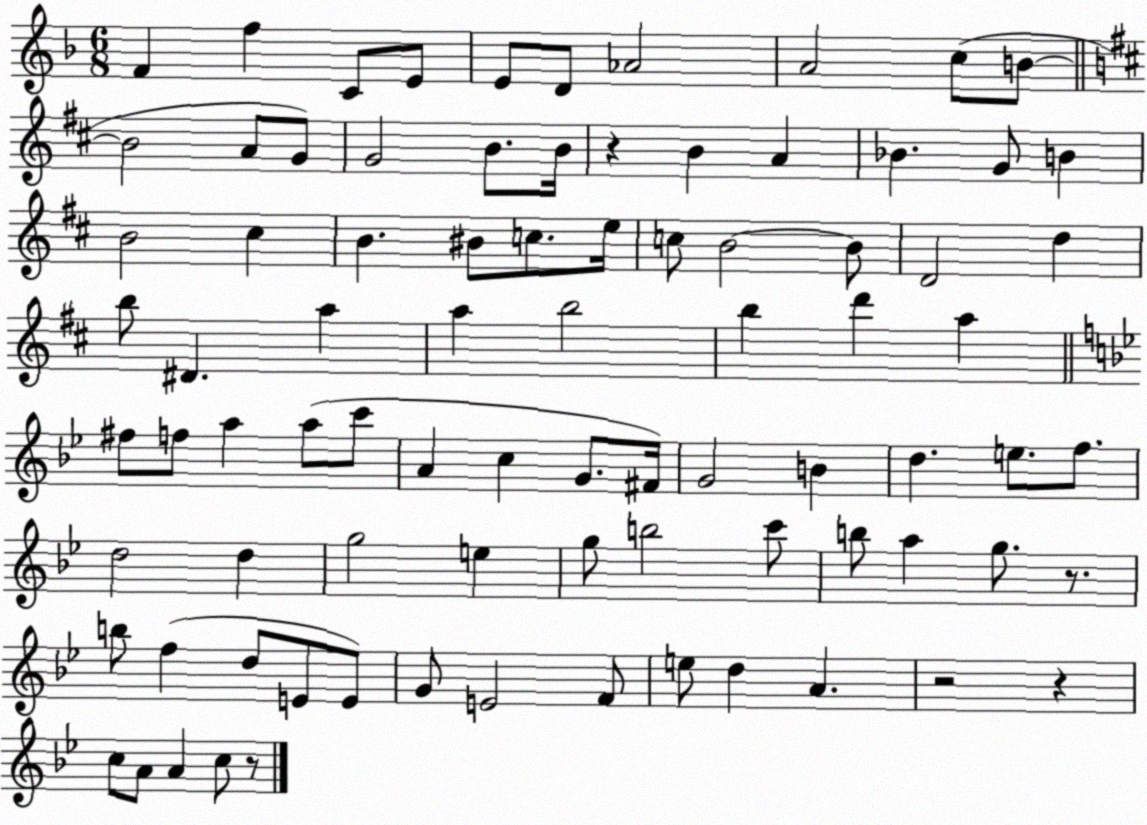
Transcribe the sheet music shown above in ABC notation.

X:1
T:
M:6/8
L:1/8
K:F
F2 f2 C E | E D _A4 | A4 (c =B- ||
K:D
B4 A G) | G4 B3/2 B/2 | z2 B2 A2 | _B3 G =B2 |
B4 c2 | B3 ^B =c3/2 e/2 | =c B4- B | D4 d2 |
b ^D3 a2 | a2 b4 | b2 d'2 a2 ||
K:Bb
^f =f a2 (a c' | A2 c2 G3/2 ^F/2) | G4 =B2 | d3 =e3/2 f3/2 |
d4 d2 | g4 =e2 | g =b4 c' | =b a2 g3/2 z3/2 |
=b (f2 d =E =E) | G =E4 F | =e d2 A3 | z4 z2 |
c A A2 c z |]